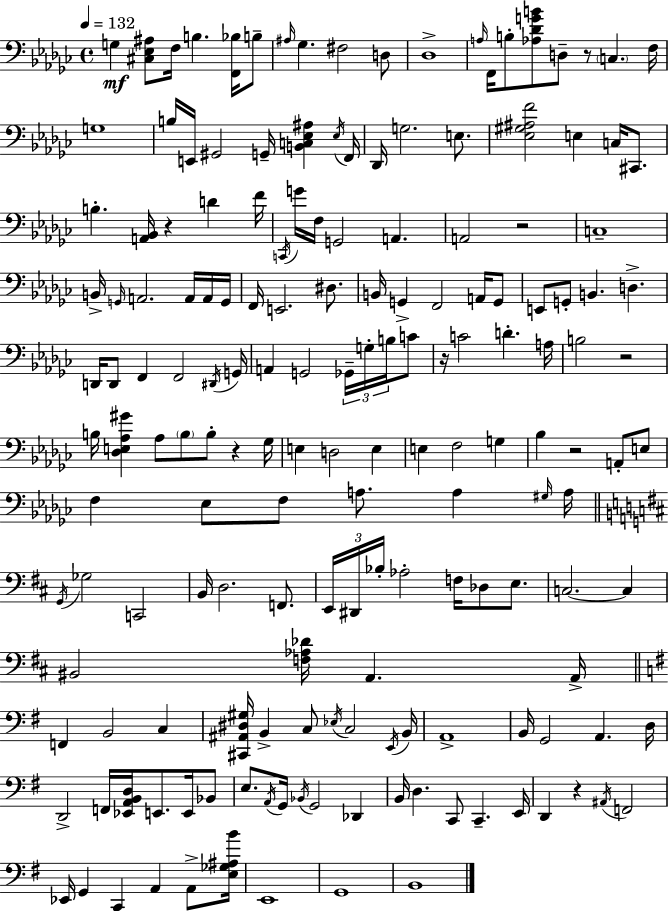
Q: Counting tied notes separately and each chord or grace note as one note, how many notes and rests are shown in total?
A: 171